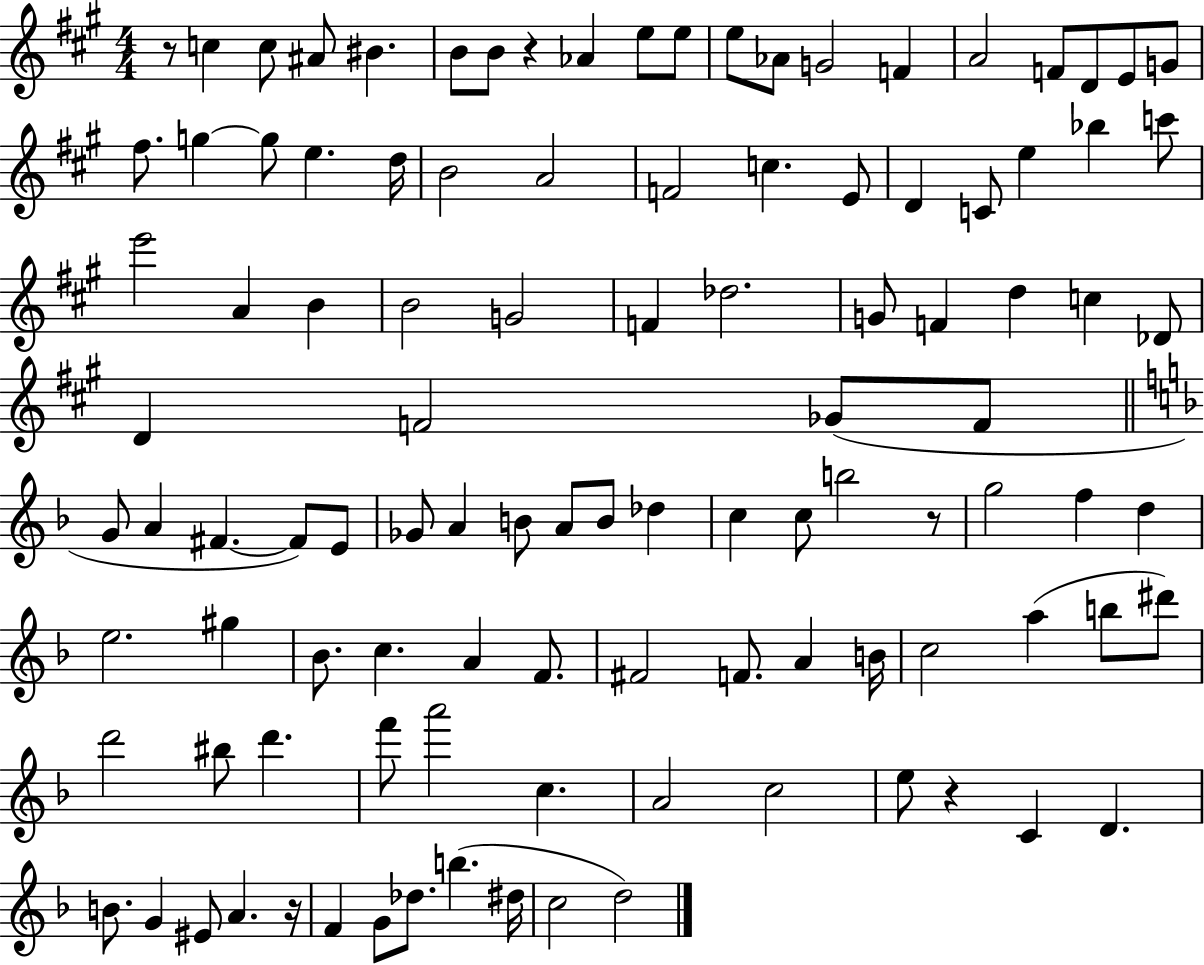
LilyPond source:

{
  \clef treble
  \numericTimeSignature
  \time 4/4
  \key a \major
  r8 c''4 c''8 ais'8 bis'4. | b'8 b'8 r4 aes'4 e''8 e''8 | e''8 aes'8 g'2 f'4 | a'2 f'8 d'8 e'8 g'8 | \break fis''8. g''4~ g''8 e''4. d''16 | b'2 a'2 | f'2 c''4. e'8 | d'4 c'8 e''4 bes''4 c'''8 | \break e'''2 a'4 b'4 | b'2 g'2 | f'4 des''2. | g'8 f'4 d''4 c''4 des'8 | \break d'4 f'2 ges'8( f'8 | \bar "||" \break \key d \minor g'8 a'4 fis'4.~ fis'8) e'8 | ges'8 a'4 b'8 a'8 b'8 des''4 | c''4 c''8 b''2 r8 | g''2 f''4 d''4 | \break e''2. gis''4 | bes'8. c''4. a'4 f'8. | fis'2 f'8. a'4 b'16 | c''2 a''4( b''8 dis'''8) | \break d'''2 bis''8 d'''4. | f'''8 a'''2 c''4. | a'2 c''2 | e''8 r4 c'4 d'4. | \break b'8. g'4 eis'8 a'4. r16 | f'4 g'8 des''8. b''4.( dis''16 | c''2 d''2) | \bar "|."
}